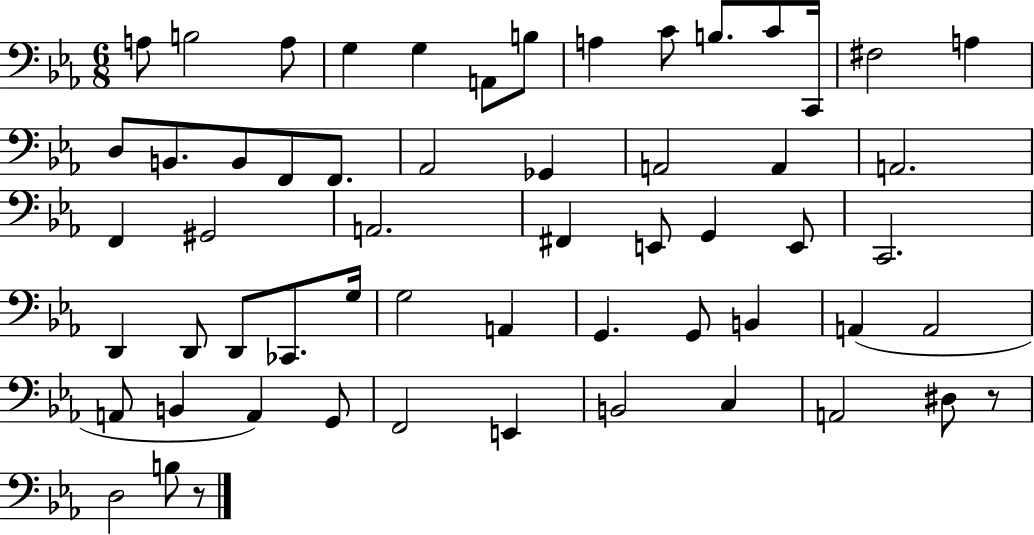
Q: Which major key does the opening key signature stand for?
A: Eb major